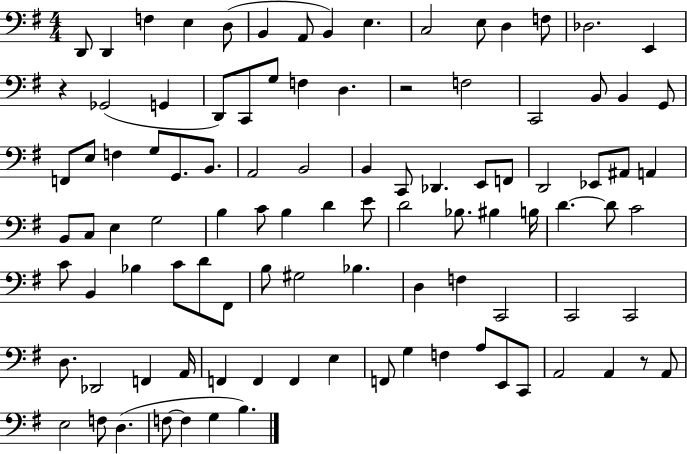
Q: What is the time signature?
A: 4/4